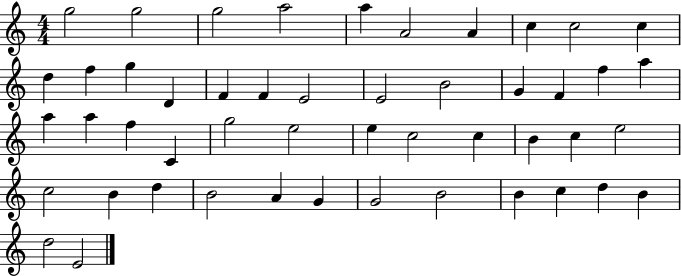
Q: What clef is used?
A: treble